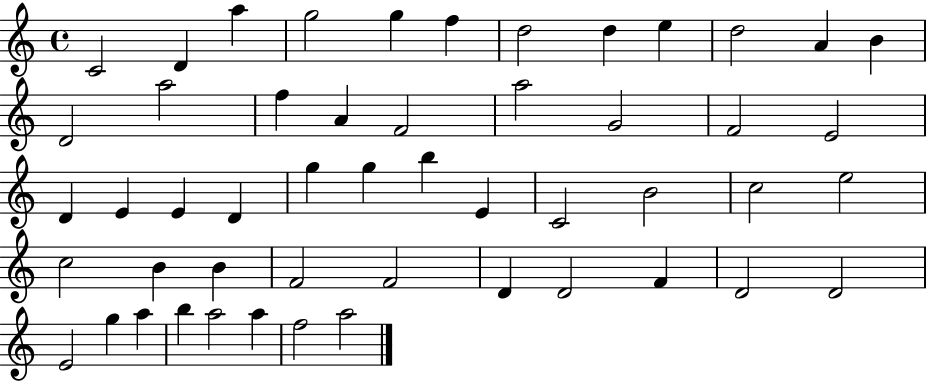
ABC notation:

X:1
T:
M:C
L:1/8
K:C
C4 D2 a2 | g4 g2 f2 | d4 d2 e2 | d4 A2 B2 |
D4 a4 | f2 A2 F4 | a4 G4 | F4 E4 |
D2 E2 E2 D2 | g2 g2 b2 E2 | C4 B4 | c4 e4 |
c4 B2 B2 | F4 F4 | D2 D4 F2 | D4 D4 |
E4 g2 a2 | b2 a4 a2 | f4 a4 |]